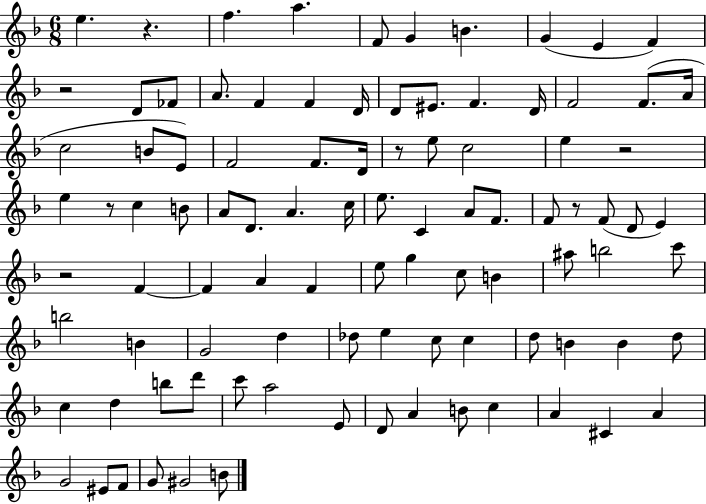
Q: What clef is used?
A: treble